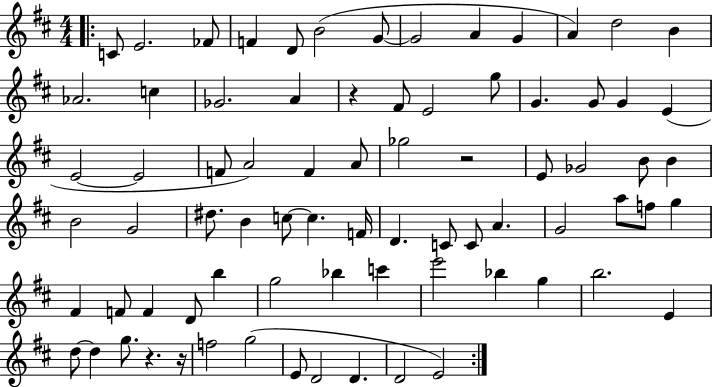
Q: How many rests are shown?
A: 4